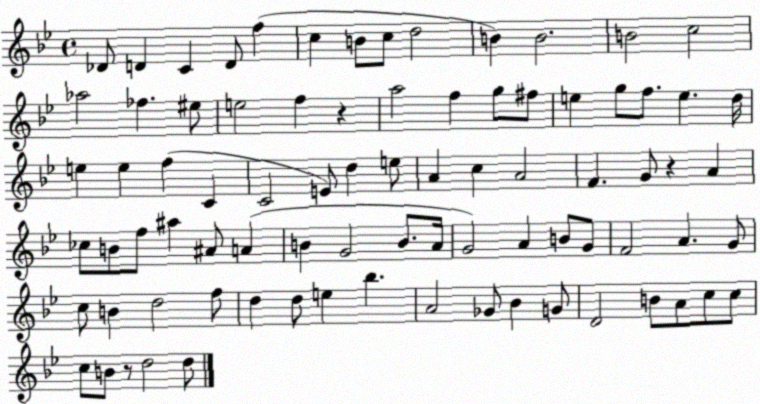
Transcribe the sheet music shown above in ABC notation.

X:1
T:
M:C
L:1/8
K:Bb
_D =D2 C2 =D (f2 | c2 =B c d4 | =B2) =B6 | =B4 c4 |
_a4 _f3 ^e | =e4 f2 z2 | a4 f2 g ^f | =e2 g f3/2 =e3 d/2 |
=e2 =e2 (f2 C2 | C4 =E) d2 =e | A2 c2 A4 | F3 G z2 A2 |
_c =B f ^a2 ^A (=A2 | =B2 G4 =B3/2 A/2 | G4) A2 =B G | F4 A3 G |
c =B2 d4 f | d2 d =e2 b3 | A4 _G B2 =G | D4 =B A c c |
c =B z d4 d |]